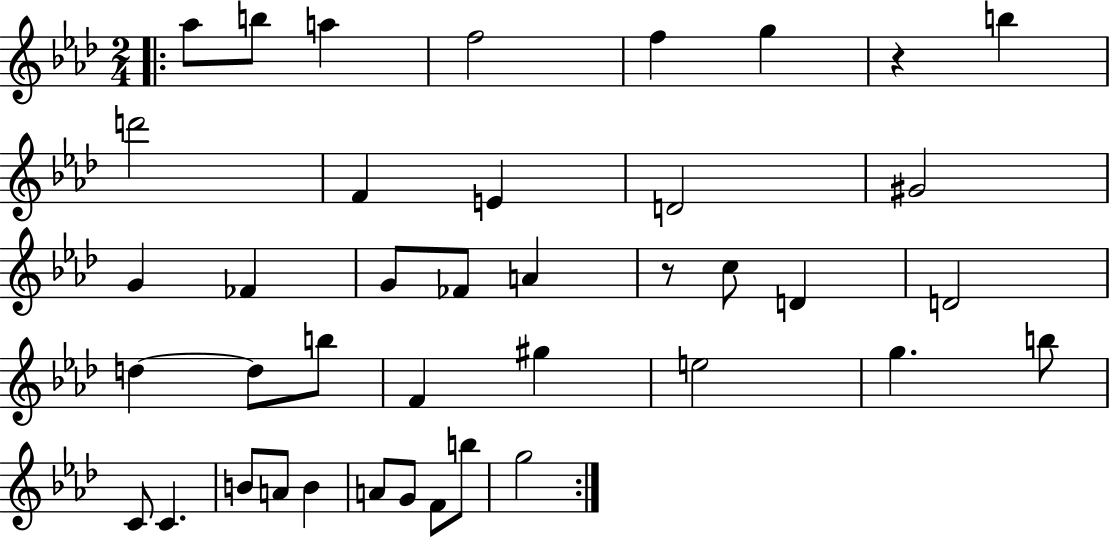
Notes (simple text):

Ab5/e B5/e A5/q F5/h F5/q G5/q R/q B5/q D6/h F4/q E4/q D4/h G#4/h G4/q Fb4/q G4/e Fb4/e A4/q R/e C5/e D4/q D4/h D5/q D5/e B5/e F4/q G#5/q E5/h G5/q. B5/e C4/e C4/q. B4/e A4/e B4/q A4/e G4/e F4/e B5/e G5/h